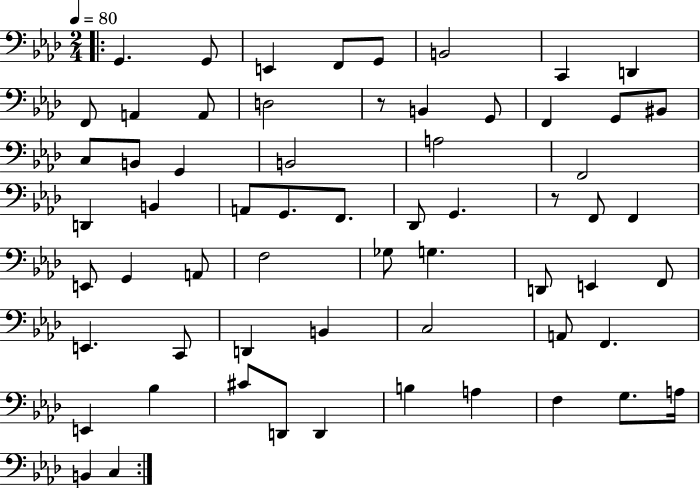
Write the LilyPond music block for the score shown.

{
  \clef bass
  \numericTimeSignature
  \time 2/4
  \key aes \major
  \tempo 4 = 80
  \repeat volta 2 { \bar ".|:" g,4. g,8 | e,4 f,8 g,8 | b,2 | c,4 d,4 | \break f,8 a,4 a,8 | d2 | r8 b,4 g,8 | f,4 g,8 bis,8 | \break c8 b,8 g,4 | b,2 | a2 | f,2 | \break d,4 b,4 | a,8 g,8. f,8. | des,8 g,4. | r8 f,8 f,4 | \break e,8 g,4 a,8 | f2 | ges8 g4. | d,8 e,4 f,8 | \break e,4. c,8 | d,4 b,4 | c2 | a,8 f,4. | \break e,4 bes4 | cis'8 d,8 d,4 | b4 a4 | f4 g8. a16 | \break b,4 c4 | }
}